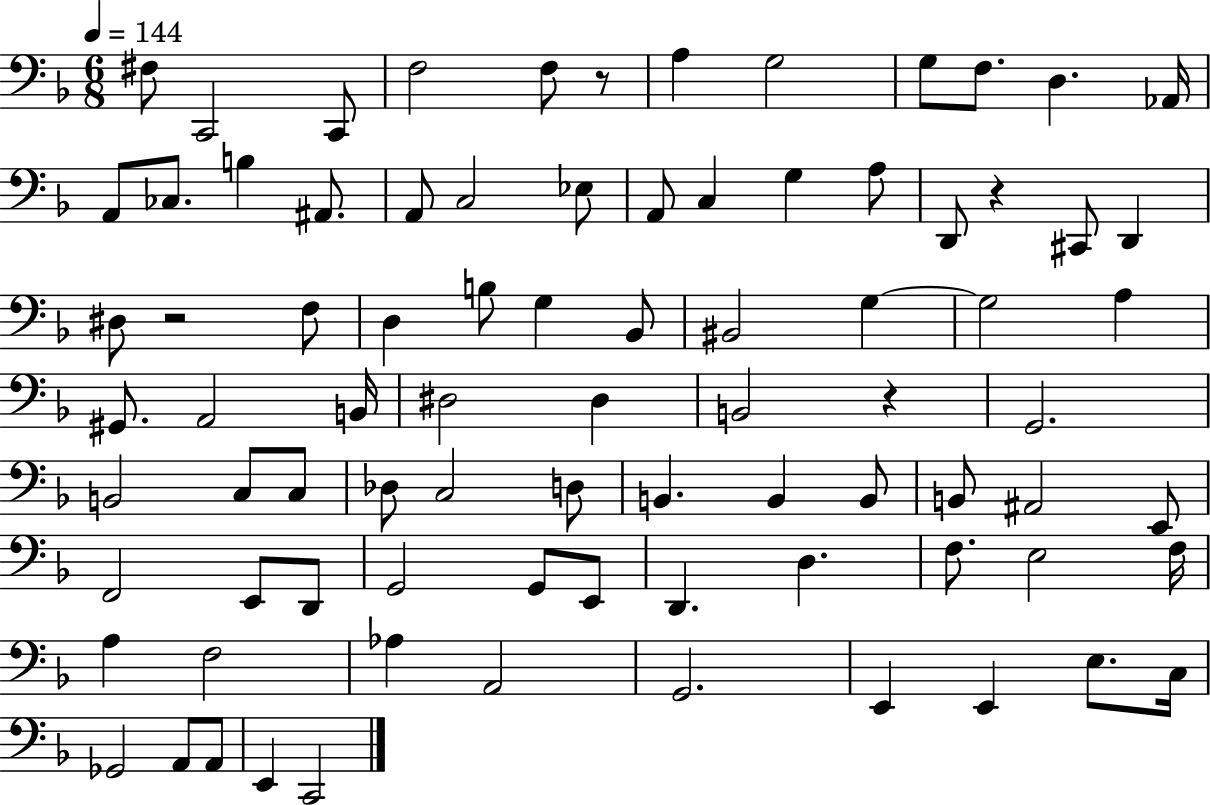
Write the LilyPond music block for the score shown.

{
  \clef bass
  \numericTimeSignature
  \time 6/8
  \key f \major
  \tempo 4 = 144
  fis8 c,2 c,8 | f2 f8 r8 | a4 g2 | g8 f8. d4. aes,16 | \break a,8 ces8. b4 ais,8. | a,8 c2 ees8 | a,8 c4 g4 a8 | d,8 r4 cis,8 d,4 | \break dis8 r2 f8 | d4 b8 g4 bes,8 | bis,2 g4~ | g2 a4 | \break gis,8. a,2 b,16 | dis2 dis4 | b,2 r4 | g,2. | \break b,2 c8 c8 | des8 c2 d8 | b,4. b,4 b,8 | b,8 ais,2 e,8 | \break f,2 e,8 d,8 | g,2 g,8 e,8 | d,4. d4. | f8. e2 f16 | \break a4 f2 | aes4 a,2 | g,2. | e,4 e,4 e8. c16 | \break ges,2 a,8 a,8 | e,4 c,2 | \bar "|."
}